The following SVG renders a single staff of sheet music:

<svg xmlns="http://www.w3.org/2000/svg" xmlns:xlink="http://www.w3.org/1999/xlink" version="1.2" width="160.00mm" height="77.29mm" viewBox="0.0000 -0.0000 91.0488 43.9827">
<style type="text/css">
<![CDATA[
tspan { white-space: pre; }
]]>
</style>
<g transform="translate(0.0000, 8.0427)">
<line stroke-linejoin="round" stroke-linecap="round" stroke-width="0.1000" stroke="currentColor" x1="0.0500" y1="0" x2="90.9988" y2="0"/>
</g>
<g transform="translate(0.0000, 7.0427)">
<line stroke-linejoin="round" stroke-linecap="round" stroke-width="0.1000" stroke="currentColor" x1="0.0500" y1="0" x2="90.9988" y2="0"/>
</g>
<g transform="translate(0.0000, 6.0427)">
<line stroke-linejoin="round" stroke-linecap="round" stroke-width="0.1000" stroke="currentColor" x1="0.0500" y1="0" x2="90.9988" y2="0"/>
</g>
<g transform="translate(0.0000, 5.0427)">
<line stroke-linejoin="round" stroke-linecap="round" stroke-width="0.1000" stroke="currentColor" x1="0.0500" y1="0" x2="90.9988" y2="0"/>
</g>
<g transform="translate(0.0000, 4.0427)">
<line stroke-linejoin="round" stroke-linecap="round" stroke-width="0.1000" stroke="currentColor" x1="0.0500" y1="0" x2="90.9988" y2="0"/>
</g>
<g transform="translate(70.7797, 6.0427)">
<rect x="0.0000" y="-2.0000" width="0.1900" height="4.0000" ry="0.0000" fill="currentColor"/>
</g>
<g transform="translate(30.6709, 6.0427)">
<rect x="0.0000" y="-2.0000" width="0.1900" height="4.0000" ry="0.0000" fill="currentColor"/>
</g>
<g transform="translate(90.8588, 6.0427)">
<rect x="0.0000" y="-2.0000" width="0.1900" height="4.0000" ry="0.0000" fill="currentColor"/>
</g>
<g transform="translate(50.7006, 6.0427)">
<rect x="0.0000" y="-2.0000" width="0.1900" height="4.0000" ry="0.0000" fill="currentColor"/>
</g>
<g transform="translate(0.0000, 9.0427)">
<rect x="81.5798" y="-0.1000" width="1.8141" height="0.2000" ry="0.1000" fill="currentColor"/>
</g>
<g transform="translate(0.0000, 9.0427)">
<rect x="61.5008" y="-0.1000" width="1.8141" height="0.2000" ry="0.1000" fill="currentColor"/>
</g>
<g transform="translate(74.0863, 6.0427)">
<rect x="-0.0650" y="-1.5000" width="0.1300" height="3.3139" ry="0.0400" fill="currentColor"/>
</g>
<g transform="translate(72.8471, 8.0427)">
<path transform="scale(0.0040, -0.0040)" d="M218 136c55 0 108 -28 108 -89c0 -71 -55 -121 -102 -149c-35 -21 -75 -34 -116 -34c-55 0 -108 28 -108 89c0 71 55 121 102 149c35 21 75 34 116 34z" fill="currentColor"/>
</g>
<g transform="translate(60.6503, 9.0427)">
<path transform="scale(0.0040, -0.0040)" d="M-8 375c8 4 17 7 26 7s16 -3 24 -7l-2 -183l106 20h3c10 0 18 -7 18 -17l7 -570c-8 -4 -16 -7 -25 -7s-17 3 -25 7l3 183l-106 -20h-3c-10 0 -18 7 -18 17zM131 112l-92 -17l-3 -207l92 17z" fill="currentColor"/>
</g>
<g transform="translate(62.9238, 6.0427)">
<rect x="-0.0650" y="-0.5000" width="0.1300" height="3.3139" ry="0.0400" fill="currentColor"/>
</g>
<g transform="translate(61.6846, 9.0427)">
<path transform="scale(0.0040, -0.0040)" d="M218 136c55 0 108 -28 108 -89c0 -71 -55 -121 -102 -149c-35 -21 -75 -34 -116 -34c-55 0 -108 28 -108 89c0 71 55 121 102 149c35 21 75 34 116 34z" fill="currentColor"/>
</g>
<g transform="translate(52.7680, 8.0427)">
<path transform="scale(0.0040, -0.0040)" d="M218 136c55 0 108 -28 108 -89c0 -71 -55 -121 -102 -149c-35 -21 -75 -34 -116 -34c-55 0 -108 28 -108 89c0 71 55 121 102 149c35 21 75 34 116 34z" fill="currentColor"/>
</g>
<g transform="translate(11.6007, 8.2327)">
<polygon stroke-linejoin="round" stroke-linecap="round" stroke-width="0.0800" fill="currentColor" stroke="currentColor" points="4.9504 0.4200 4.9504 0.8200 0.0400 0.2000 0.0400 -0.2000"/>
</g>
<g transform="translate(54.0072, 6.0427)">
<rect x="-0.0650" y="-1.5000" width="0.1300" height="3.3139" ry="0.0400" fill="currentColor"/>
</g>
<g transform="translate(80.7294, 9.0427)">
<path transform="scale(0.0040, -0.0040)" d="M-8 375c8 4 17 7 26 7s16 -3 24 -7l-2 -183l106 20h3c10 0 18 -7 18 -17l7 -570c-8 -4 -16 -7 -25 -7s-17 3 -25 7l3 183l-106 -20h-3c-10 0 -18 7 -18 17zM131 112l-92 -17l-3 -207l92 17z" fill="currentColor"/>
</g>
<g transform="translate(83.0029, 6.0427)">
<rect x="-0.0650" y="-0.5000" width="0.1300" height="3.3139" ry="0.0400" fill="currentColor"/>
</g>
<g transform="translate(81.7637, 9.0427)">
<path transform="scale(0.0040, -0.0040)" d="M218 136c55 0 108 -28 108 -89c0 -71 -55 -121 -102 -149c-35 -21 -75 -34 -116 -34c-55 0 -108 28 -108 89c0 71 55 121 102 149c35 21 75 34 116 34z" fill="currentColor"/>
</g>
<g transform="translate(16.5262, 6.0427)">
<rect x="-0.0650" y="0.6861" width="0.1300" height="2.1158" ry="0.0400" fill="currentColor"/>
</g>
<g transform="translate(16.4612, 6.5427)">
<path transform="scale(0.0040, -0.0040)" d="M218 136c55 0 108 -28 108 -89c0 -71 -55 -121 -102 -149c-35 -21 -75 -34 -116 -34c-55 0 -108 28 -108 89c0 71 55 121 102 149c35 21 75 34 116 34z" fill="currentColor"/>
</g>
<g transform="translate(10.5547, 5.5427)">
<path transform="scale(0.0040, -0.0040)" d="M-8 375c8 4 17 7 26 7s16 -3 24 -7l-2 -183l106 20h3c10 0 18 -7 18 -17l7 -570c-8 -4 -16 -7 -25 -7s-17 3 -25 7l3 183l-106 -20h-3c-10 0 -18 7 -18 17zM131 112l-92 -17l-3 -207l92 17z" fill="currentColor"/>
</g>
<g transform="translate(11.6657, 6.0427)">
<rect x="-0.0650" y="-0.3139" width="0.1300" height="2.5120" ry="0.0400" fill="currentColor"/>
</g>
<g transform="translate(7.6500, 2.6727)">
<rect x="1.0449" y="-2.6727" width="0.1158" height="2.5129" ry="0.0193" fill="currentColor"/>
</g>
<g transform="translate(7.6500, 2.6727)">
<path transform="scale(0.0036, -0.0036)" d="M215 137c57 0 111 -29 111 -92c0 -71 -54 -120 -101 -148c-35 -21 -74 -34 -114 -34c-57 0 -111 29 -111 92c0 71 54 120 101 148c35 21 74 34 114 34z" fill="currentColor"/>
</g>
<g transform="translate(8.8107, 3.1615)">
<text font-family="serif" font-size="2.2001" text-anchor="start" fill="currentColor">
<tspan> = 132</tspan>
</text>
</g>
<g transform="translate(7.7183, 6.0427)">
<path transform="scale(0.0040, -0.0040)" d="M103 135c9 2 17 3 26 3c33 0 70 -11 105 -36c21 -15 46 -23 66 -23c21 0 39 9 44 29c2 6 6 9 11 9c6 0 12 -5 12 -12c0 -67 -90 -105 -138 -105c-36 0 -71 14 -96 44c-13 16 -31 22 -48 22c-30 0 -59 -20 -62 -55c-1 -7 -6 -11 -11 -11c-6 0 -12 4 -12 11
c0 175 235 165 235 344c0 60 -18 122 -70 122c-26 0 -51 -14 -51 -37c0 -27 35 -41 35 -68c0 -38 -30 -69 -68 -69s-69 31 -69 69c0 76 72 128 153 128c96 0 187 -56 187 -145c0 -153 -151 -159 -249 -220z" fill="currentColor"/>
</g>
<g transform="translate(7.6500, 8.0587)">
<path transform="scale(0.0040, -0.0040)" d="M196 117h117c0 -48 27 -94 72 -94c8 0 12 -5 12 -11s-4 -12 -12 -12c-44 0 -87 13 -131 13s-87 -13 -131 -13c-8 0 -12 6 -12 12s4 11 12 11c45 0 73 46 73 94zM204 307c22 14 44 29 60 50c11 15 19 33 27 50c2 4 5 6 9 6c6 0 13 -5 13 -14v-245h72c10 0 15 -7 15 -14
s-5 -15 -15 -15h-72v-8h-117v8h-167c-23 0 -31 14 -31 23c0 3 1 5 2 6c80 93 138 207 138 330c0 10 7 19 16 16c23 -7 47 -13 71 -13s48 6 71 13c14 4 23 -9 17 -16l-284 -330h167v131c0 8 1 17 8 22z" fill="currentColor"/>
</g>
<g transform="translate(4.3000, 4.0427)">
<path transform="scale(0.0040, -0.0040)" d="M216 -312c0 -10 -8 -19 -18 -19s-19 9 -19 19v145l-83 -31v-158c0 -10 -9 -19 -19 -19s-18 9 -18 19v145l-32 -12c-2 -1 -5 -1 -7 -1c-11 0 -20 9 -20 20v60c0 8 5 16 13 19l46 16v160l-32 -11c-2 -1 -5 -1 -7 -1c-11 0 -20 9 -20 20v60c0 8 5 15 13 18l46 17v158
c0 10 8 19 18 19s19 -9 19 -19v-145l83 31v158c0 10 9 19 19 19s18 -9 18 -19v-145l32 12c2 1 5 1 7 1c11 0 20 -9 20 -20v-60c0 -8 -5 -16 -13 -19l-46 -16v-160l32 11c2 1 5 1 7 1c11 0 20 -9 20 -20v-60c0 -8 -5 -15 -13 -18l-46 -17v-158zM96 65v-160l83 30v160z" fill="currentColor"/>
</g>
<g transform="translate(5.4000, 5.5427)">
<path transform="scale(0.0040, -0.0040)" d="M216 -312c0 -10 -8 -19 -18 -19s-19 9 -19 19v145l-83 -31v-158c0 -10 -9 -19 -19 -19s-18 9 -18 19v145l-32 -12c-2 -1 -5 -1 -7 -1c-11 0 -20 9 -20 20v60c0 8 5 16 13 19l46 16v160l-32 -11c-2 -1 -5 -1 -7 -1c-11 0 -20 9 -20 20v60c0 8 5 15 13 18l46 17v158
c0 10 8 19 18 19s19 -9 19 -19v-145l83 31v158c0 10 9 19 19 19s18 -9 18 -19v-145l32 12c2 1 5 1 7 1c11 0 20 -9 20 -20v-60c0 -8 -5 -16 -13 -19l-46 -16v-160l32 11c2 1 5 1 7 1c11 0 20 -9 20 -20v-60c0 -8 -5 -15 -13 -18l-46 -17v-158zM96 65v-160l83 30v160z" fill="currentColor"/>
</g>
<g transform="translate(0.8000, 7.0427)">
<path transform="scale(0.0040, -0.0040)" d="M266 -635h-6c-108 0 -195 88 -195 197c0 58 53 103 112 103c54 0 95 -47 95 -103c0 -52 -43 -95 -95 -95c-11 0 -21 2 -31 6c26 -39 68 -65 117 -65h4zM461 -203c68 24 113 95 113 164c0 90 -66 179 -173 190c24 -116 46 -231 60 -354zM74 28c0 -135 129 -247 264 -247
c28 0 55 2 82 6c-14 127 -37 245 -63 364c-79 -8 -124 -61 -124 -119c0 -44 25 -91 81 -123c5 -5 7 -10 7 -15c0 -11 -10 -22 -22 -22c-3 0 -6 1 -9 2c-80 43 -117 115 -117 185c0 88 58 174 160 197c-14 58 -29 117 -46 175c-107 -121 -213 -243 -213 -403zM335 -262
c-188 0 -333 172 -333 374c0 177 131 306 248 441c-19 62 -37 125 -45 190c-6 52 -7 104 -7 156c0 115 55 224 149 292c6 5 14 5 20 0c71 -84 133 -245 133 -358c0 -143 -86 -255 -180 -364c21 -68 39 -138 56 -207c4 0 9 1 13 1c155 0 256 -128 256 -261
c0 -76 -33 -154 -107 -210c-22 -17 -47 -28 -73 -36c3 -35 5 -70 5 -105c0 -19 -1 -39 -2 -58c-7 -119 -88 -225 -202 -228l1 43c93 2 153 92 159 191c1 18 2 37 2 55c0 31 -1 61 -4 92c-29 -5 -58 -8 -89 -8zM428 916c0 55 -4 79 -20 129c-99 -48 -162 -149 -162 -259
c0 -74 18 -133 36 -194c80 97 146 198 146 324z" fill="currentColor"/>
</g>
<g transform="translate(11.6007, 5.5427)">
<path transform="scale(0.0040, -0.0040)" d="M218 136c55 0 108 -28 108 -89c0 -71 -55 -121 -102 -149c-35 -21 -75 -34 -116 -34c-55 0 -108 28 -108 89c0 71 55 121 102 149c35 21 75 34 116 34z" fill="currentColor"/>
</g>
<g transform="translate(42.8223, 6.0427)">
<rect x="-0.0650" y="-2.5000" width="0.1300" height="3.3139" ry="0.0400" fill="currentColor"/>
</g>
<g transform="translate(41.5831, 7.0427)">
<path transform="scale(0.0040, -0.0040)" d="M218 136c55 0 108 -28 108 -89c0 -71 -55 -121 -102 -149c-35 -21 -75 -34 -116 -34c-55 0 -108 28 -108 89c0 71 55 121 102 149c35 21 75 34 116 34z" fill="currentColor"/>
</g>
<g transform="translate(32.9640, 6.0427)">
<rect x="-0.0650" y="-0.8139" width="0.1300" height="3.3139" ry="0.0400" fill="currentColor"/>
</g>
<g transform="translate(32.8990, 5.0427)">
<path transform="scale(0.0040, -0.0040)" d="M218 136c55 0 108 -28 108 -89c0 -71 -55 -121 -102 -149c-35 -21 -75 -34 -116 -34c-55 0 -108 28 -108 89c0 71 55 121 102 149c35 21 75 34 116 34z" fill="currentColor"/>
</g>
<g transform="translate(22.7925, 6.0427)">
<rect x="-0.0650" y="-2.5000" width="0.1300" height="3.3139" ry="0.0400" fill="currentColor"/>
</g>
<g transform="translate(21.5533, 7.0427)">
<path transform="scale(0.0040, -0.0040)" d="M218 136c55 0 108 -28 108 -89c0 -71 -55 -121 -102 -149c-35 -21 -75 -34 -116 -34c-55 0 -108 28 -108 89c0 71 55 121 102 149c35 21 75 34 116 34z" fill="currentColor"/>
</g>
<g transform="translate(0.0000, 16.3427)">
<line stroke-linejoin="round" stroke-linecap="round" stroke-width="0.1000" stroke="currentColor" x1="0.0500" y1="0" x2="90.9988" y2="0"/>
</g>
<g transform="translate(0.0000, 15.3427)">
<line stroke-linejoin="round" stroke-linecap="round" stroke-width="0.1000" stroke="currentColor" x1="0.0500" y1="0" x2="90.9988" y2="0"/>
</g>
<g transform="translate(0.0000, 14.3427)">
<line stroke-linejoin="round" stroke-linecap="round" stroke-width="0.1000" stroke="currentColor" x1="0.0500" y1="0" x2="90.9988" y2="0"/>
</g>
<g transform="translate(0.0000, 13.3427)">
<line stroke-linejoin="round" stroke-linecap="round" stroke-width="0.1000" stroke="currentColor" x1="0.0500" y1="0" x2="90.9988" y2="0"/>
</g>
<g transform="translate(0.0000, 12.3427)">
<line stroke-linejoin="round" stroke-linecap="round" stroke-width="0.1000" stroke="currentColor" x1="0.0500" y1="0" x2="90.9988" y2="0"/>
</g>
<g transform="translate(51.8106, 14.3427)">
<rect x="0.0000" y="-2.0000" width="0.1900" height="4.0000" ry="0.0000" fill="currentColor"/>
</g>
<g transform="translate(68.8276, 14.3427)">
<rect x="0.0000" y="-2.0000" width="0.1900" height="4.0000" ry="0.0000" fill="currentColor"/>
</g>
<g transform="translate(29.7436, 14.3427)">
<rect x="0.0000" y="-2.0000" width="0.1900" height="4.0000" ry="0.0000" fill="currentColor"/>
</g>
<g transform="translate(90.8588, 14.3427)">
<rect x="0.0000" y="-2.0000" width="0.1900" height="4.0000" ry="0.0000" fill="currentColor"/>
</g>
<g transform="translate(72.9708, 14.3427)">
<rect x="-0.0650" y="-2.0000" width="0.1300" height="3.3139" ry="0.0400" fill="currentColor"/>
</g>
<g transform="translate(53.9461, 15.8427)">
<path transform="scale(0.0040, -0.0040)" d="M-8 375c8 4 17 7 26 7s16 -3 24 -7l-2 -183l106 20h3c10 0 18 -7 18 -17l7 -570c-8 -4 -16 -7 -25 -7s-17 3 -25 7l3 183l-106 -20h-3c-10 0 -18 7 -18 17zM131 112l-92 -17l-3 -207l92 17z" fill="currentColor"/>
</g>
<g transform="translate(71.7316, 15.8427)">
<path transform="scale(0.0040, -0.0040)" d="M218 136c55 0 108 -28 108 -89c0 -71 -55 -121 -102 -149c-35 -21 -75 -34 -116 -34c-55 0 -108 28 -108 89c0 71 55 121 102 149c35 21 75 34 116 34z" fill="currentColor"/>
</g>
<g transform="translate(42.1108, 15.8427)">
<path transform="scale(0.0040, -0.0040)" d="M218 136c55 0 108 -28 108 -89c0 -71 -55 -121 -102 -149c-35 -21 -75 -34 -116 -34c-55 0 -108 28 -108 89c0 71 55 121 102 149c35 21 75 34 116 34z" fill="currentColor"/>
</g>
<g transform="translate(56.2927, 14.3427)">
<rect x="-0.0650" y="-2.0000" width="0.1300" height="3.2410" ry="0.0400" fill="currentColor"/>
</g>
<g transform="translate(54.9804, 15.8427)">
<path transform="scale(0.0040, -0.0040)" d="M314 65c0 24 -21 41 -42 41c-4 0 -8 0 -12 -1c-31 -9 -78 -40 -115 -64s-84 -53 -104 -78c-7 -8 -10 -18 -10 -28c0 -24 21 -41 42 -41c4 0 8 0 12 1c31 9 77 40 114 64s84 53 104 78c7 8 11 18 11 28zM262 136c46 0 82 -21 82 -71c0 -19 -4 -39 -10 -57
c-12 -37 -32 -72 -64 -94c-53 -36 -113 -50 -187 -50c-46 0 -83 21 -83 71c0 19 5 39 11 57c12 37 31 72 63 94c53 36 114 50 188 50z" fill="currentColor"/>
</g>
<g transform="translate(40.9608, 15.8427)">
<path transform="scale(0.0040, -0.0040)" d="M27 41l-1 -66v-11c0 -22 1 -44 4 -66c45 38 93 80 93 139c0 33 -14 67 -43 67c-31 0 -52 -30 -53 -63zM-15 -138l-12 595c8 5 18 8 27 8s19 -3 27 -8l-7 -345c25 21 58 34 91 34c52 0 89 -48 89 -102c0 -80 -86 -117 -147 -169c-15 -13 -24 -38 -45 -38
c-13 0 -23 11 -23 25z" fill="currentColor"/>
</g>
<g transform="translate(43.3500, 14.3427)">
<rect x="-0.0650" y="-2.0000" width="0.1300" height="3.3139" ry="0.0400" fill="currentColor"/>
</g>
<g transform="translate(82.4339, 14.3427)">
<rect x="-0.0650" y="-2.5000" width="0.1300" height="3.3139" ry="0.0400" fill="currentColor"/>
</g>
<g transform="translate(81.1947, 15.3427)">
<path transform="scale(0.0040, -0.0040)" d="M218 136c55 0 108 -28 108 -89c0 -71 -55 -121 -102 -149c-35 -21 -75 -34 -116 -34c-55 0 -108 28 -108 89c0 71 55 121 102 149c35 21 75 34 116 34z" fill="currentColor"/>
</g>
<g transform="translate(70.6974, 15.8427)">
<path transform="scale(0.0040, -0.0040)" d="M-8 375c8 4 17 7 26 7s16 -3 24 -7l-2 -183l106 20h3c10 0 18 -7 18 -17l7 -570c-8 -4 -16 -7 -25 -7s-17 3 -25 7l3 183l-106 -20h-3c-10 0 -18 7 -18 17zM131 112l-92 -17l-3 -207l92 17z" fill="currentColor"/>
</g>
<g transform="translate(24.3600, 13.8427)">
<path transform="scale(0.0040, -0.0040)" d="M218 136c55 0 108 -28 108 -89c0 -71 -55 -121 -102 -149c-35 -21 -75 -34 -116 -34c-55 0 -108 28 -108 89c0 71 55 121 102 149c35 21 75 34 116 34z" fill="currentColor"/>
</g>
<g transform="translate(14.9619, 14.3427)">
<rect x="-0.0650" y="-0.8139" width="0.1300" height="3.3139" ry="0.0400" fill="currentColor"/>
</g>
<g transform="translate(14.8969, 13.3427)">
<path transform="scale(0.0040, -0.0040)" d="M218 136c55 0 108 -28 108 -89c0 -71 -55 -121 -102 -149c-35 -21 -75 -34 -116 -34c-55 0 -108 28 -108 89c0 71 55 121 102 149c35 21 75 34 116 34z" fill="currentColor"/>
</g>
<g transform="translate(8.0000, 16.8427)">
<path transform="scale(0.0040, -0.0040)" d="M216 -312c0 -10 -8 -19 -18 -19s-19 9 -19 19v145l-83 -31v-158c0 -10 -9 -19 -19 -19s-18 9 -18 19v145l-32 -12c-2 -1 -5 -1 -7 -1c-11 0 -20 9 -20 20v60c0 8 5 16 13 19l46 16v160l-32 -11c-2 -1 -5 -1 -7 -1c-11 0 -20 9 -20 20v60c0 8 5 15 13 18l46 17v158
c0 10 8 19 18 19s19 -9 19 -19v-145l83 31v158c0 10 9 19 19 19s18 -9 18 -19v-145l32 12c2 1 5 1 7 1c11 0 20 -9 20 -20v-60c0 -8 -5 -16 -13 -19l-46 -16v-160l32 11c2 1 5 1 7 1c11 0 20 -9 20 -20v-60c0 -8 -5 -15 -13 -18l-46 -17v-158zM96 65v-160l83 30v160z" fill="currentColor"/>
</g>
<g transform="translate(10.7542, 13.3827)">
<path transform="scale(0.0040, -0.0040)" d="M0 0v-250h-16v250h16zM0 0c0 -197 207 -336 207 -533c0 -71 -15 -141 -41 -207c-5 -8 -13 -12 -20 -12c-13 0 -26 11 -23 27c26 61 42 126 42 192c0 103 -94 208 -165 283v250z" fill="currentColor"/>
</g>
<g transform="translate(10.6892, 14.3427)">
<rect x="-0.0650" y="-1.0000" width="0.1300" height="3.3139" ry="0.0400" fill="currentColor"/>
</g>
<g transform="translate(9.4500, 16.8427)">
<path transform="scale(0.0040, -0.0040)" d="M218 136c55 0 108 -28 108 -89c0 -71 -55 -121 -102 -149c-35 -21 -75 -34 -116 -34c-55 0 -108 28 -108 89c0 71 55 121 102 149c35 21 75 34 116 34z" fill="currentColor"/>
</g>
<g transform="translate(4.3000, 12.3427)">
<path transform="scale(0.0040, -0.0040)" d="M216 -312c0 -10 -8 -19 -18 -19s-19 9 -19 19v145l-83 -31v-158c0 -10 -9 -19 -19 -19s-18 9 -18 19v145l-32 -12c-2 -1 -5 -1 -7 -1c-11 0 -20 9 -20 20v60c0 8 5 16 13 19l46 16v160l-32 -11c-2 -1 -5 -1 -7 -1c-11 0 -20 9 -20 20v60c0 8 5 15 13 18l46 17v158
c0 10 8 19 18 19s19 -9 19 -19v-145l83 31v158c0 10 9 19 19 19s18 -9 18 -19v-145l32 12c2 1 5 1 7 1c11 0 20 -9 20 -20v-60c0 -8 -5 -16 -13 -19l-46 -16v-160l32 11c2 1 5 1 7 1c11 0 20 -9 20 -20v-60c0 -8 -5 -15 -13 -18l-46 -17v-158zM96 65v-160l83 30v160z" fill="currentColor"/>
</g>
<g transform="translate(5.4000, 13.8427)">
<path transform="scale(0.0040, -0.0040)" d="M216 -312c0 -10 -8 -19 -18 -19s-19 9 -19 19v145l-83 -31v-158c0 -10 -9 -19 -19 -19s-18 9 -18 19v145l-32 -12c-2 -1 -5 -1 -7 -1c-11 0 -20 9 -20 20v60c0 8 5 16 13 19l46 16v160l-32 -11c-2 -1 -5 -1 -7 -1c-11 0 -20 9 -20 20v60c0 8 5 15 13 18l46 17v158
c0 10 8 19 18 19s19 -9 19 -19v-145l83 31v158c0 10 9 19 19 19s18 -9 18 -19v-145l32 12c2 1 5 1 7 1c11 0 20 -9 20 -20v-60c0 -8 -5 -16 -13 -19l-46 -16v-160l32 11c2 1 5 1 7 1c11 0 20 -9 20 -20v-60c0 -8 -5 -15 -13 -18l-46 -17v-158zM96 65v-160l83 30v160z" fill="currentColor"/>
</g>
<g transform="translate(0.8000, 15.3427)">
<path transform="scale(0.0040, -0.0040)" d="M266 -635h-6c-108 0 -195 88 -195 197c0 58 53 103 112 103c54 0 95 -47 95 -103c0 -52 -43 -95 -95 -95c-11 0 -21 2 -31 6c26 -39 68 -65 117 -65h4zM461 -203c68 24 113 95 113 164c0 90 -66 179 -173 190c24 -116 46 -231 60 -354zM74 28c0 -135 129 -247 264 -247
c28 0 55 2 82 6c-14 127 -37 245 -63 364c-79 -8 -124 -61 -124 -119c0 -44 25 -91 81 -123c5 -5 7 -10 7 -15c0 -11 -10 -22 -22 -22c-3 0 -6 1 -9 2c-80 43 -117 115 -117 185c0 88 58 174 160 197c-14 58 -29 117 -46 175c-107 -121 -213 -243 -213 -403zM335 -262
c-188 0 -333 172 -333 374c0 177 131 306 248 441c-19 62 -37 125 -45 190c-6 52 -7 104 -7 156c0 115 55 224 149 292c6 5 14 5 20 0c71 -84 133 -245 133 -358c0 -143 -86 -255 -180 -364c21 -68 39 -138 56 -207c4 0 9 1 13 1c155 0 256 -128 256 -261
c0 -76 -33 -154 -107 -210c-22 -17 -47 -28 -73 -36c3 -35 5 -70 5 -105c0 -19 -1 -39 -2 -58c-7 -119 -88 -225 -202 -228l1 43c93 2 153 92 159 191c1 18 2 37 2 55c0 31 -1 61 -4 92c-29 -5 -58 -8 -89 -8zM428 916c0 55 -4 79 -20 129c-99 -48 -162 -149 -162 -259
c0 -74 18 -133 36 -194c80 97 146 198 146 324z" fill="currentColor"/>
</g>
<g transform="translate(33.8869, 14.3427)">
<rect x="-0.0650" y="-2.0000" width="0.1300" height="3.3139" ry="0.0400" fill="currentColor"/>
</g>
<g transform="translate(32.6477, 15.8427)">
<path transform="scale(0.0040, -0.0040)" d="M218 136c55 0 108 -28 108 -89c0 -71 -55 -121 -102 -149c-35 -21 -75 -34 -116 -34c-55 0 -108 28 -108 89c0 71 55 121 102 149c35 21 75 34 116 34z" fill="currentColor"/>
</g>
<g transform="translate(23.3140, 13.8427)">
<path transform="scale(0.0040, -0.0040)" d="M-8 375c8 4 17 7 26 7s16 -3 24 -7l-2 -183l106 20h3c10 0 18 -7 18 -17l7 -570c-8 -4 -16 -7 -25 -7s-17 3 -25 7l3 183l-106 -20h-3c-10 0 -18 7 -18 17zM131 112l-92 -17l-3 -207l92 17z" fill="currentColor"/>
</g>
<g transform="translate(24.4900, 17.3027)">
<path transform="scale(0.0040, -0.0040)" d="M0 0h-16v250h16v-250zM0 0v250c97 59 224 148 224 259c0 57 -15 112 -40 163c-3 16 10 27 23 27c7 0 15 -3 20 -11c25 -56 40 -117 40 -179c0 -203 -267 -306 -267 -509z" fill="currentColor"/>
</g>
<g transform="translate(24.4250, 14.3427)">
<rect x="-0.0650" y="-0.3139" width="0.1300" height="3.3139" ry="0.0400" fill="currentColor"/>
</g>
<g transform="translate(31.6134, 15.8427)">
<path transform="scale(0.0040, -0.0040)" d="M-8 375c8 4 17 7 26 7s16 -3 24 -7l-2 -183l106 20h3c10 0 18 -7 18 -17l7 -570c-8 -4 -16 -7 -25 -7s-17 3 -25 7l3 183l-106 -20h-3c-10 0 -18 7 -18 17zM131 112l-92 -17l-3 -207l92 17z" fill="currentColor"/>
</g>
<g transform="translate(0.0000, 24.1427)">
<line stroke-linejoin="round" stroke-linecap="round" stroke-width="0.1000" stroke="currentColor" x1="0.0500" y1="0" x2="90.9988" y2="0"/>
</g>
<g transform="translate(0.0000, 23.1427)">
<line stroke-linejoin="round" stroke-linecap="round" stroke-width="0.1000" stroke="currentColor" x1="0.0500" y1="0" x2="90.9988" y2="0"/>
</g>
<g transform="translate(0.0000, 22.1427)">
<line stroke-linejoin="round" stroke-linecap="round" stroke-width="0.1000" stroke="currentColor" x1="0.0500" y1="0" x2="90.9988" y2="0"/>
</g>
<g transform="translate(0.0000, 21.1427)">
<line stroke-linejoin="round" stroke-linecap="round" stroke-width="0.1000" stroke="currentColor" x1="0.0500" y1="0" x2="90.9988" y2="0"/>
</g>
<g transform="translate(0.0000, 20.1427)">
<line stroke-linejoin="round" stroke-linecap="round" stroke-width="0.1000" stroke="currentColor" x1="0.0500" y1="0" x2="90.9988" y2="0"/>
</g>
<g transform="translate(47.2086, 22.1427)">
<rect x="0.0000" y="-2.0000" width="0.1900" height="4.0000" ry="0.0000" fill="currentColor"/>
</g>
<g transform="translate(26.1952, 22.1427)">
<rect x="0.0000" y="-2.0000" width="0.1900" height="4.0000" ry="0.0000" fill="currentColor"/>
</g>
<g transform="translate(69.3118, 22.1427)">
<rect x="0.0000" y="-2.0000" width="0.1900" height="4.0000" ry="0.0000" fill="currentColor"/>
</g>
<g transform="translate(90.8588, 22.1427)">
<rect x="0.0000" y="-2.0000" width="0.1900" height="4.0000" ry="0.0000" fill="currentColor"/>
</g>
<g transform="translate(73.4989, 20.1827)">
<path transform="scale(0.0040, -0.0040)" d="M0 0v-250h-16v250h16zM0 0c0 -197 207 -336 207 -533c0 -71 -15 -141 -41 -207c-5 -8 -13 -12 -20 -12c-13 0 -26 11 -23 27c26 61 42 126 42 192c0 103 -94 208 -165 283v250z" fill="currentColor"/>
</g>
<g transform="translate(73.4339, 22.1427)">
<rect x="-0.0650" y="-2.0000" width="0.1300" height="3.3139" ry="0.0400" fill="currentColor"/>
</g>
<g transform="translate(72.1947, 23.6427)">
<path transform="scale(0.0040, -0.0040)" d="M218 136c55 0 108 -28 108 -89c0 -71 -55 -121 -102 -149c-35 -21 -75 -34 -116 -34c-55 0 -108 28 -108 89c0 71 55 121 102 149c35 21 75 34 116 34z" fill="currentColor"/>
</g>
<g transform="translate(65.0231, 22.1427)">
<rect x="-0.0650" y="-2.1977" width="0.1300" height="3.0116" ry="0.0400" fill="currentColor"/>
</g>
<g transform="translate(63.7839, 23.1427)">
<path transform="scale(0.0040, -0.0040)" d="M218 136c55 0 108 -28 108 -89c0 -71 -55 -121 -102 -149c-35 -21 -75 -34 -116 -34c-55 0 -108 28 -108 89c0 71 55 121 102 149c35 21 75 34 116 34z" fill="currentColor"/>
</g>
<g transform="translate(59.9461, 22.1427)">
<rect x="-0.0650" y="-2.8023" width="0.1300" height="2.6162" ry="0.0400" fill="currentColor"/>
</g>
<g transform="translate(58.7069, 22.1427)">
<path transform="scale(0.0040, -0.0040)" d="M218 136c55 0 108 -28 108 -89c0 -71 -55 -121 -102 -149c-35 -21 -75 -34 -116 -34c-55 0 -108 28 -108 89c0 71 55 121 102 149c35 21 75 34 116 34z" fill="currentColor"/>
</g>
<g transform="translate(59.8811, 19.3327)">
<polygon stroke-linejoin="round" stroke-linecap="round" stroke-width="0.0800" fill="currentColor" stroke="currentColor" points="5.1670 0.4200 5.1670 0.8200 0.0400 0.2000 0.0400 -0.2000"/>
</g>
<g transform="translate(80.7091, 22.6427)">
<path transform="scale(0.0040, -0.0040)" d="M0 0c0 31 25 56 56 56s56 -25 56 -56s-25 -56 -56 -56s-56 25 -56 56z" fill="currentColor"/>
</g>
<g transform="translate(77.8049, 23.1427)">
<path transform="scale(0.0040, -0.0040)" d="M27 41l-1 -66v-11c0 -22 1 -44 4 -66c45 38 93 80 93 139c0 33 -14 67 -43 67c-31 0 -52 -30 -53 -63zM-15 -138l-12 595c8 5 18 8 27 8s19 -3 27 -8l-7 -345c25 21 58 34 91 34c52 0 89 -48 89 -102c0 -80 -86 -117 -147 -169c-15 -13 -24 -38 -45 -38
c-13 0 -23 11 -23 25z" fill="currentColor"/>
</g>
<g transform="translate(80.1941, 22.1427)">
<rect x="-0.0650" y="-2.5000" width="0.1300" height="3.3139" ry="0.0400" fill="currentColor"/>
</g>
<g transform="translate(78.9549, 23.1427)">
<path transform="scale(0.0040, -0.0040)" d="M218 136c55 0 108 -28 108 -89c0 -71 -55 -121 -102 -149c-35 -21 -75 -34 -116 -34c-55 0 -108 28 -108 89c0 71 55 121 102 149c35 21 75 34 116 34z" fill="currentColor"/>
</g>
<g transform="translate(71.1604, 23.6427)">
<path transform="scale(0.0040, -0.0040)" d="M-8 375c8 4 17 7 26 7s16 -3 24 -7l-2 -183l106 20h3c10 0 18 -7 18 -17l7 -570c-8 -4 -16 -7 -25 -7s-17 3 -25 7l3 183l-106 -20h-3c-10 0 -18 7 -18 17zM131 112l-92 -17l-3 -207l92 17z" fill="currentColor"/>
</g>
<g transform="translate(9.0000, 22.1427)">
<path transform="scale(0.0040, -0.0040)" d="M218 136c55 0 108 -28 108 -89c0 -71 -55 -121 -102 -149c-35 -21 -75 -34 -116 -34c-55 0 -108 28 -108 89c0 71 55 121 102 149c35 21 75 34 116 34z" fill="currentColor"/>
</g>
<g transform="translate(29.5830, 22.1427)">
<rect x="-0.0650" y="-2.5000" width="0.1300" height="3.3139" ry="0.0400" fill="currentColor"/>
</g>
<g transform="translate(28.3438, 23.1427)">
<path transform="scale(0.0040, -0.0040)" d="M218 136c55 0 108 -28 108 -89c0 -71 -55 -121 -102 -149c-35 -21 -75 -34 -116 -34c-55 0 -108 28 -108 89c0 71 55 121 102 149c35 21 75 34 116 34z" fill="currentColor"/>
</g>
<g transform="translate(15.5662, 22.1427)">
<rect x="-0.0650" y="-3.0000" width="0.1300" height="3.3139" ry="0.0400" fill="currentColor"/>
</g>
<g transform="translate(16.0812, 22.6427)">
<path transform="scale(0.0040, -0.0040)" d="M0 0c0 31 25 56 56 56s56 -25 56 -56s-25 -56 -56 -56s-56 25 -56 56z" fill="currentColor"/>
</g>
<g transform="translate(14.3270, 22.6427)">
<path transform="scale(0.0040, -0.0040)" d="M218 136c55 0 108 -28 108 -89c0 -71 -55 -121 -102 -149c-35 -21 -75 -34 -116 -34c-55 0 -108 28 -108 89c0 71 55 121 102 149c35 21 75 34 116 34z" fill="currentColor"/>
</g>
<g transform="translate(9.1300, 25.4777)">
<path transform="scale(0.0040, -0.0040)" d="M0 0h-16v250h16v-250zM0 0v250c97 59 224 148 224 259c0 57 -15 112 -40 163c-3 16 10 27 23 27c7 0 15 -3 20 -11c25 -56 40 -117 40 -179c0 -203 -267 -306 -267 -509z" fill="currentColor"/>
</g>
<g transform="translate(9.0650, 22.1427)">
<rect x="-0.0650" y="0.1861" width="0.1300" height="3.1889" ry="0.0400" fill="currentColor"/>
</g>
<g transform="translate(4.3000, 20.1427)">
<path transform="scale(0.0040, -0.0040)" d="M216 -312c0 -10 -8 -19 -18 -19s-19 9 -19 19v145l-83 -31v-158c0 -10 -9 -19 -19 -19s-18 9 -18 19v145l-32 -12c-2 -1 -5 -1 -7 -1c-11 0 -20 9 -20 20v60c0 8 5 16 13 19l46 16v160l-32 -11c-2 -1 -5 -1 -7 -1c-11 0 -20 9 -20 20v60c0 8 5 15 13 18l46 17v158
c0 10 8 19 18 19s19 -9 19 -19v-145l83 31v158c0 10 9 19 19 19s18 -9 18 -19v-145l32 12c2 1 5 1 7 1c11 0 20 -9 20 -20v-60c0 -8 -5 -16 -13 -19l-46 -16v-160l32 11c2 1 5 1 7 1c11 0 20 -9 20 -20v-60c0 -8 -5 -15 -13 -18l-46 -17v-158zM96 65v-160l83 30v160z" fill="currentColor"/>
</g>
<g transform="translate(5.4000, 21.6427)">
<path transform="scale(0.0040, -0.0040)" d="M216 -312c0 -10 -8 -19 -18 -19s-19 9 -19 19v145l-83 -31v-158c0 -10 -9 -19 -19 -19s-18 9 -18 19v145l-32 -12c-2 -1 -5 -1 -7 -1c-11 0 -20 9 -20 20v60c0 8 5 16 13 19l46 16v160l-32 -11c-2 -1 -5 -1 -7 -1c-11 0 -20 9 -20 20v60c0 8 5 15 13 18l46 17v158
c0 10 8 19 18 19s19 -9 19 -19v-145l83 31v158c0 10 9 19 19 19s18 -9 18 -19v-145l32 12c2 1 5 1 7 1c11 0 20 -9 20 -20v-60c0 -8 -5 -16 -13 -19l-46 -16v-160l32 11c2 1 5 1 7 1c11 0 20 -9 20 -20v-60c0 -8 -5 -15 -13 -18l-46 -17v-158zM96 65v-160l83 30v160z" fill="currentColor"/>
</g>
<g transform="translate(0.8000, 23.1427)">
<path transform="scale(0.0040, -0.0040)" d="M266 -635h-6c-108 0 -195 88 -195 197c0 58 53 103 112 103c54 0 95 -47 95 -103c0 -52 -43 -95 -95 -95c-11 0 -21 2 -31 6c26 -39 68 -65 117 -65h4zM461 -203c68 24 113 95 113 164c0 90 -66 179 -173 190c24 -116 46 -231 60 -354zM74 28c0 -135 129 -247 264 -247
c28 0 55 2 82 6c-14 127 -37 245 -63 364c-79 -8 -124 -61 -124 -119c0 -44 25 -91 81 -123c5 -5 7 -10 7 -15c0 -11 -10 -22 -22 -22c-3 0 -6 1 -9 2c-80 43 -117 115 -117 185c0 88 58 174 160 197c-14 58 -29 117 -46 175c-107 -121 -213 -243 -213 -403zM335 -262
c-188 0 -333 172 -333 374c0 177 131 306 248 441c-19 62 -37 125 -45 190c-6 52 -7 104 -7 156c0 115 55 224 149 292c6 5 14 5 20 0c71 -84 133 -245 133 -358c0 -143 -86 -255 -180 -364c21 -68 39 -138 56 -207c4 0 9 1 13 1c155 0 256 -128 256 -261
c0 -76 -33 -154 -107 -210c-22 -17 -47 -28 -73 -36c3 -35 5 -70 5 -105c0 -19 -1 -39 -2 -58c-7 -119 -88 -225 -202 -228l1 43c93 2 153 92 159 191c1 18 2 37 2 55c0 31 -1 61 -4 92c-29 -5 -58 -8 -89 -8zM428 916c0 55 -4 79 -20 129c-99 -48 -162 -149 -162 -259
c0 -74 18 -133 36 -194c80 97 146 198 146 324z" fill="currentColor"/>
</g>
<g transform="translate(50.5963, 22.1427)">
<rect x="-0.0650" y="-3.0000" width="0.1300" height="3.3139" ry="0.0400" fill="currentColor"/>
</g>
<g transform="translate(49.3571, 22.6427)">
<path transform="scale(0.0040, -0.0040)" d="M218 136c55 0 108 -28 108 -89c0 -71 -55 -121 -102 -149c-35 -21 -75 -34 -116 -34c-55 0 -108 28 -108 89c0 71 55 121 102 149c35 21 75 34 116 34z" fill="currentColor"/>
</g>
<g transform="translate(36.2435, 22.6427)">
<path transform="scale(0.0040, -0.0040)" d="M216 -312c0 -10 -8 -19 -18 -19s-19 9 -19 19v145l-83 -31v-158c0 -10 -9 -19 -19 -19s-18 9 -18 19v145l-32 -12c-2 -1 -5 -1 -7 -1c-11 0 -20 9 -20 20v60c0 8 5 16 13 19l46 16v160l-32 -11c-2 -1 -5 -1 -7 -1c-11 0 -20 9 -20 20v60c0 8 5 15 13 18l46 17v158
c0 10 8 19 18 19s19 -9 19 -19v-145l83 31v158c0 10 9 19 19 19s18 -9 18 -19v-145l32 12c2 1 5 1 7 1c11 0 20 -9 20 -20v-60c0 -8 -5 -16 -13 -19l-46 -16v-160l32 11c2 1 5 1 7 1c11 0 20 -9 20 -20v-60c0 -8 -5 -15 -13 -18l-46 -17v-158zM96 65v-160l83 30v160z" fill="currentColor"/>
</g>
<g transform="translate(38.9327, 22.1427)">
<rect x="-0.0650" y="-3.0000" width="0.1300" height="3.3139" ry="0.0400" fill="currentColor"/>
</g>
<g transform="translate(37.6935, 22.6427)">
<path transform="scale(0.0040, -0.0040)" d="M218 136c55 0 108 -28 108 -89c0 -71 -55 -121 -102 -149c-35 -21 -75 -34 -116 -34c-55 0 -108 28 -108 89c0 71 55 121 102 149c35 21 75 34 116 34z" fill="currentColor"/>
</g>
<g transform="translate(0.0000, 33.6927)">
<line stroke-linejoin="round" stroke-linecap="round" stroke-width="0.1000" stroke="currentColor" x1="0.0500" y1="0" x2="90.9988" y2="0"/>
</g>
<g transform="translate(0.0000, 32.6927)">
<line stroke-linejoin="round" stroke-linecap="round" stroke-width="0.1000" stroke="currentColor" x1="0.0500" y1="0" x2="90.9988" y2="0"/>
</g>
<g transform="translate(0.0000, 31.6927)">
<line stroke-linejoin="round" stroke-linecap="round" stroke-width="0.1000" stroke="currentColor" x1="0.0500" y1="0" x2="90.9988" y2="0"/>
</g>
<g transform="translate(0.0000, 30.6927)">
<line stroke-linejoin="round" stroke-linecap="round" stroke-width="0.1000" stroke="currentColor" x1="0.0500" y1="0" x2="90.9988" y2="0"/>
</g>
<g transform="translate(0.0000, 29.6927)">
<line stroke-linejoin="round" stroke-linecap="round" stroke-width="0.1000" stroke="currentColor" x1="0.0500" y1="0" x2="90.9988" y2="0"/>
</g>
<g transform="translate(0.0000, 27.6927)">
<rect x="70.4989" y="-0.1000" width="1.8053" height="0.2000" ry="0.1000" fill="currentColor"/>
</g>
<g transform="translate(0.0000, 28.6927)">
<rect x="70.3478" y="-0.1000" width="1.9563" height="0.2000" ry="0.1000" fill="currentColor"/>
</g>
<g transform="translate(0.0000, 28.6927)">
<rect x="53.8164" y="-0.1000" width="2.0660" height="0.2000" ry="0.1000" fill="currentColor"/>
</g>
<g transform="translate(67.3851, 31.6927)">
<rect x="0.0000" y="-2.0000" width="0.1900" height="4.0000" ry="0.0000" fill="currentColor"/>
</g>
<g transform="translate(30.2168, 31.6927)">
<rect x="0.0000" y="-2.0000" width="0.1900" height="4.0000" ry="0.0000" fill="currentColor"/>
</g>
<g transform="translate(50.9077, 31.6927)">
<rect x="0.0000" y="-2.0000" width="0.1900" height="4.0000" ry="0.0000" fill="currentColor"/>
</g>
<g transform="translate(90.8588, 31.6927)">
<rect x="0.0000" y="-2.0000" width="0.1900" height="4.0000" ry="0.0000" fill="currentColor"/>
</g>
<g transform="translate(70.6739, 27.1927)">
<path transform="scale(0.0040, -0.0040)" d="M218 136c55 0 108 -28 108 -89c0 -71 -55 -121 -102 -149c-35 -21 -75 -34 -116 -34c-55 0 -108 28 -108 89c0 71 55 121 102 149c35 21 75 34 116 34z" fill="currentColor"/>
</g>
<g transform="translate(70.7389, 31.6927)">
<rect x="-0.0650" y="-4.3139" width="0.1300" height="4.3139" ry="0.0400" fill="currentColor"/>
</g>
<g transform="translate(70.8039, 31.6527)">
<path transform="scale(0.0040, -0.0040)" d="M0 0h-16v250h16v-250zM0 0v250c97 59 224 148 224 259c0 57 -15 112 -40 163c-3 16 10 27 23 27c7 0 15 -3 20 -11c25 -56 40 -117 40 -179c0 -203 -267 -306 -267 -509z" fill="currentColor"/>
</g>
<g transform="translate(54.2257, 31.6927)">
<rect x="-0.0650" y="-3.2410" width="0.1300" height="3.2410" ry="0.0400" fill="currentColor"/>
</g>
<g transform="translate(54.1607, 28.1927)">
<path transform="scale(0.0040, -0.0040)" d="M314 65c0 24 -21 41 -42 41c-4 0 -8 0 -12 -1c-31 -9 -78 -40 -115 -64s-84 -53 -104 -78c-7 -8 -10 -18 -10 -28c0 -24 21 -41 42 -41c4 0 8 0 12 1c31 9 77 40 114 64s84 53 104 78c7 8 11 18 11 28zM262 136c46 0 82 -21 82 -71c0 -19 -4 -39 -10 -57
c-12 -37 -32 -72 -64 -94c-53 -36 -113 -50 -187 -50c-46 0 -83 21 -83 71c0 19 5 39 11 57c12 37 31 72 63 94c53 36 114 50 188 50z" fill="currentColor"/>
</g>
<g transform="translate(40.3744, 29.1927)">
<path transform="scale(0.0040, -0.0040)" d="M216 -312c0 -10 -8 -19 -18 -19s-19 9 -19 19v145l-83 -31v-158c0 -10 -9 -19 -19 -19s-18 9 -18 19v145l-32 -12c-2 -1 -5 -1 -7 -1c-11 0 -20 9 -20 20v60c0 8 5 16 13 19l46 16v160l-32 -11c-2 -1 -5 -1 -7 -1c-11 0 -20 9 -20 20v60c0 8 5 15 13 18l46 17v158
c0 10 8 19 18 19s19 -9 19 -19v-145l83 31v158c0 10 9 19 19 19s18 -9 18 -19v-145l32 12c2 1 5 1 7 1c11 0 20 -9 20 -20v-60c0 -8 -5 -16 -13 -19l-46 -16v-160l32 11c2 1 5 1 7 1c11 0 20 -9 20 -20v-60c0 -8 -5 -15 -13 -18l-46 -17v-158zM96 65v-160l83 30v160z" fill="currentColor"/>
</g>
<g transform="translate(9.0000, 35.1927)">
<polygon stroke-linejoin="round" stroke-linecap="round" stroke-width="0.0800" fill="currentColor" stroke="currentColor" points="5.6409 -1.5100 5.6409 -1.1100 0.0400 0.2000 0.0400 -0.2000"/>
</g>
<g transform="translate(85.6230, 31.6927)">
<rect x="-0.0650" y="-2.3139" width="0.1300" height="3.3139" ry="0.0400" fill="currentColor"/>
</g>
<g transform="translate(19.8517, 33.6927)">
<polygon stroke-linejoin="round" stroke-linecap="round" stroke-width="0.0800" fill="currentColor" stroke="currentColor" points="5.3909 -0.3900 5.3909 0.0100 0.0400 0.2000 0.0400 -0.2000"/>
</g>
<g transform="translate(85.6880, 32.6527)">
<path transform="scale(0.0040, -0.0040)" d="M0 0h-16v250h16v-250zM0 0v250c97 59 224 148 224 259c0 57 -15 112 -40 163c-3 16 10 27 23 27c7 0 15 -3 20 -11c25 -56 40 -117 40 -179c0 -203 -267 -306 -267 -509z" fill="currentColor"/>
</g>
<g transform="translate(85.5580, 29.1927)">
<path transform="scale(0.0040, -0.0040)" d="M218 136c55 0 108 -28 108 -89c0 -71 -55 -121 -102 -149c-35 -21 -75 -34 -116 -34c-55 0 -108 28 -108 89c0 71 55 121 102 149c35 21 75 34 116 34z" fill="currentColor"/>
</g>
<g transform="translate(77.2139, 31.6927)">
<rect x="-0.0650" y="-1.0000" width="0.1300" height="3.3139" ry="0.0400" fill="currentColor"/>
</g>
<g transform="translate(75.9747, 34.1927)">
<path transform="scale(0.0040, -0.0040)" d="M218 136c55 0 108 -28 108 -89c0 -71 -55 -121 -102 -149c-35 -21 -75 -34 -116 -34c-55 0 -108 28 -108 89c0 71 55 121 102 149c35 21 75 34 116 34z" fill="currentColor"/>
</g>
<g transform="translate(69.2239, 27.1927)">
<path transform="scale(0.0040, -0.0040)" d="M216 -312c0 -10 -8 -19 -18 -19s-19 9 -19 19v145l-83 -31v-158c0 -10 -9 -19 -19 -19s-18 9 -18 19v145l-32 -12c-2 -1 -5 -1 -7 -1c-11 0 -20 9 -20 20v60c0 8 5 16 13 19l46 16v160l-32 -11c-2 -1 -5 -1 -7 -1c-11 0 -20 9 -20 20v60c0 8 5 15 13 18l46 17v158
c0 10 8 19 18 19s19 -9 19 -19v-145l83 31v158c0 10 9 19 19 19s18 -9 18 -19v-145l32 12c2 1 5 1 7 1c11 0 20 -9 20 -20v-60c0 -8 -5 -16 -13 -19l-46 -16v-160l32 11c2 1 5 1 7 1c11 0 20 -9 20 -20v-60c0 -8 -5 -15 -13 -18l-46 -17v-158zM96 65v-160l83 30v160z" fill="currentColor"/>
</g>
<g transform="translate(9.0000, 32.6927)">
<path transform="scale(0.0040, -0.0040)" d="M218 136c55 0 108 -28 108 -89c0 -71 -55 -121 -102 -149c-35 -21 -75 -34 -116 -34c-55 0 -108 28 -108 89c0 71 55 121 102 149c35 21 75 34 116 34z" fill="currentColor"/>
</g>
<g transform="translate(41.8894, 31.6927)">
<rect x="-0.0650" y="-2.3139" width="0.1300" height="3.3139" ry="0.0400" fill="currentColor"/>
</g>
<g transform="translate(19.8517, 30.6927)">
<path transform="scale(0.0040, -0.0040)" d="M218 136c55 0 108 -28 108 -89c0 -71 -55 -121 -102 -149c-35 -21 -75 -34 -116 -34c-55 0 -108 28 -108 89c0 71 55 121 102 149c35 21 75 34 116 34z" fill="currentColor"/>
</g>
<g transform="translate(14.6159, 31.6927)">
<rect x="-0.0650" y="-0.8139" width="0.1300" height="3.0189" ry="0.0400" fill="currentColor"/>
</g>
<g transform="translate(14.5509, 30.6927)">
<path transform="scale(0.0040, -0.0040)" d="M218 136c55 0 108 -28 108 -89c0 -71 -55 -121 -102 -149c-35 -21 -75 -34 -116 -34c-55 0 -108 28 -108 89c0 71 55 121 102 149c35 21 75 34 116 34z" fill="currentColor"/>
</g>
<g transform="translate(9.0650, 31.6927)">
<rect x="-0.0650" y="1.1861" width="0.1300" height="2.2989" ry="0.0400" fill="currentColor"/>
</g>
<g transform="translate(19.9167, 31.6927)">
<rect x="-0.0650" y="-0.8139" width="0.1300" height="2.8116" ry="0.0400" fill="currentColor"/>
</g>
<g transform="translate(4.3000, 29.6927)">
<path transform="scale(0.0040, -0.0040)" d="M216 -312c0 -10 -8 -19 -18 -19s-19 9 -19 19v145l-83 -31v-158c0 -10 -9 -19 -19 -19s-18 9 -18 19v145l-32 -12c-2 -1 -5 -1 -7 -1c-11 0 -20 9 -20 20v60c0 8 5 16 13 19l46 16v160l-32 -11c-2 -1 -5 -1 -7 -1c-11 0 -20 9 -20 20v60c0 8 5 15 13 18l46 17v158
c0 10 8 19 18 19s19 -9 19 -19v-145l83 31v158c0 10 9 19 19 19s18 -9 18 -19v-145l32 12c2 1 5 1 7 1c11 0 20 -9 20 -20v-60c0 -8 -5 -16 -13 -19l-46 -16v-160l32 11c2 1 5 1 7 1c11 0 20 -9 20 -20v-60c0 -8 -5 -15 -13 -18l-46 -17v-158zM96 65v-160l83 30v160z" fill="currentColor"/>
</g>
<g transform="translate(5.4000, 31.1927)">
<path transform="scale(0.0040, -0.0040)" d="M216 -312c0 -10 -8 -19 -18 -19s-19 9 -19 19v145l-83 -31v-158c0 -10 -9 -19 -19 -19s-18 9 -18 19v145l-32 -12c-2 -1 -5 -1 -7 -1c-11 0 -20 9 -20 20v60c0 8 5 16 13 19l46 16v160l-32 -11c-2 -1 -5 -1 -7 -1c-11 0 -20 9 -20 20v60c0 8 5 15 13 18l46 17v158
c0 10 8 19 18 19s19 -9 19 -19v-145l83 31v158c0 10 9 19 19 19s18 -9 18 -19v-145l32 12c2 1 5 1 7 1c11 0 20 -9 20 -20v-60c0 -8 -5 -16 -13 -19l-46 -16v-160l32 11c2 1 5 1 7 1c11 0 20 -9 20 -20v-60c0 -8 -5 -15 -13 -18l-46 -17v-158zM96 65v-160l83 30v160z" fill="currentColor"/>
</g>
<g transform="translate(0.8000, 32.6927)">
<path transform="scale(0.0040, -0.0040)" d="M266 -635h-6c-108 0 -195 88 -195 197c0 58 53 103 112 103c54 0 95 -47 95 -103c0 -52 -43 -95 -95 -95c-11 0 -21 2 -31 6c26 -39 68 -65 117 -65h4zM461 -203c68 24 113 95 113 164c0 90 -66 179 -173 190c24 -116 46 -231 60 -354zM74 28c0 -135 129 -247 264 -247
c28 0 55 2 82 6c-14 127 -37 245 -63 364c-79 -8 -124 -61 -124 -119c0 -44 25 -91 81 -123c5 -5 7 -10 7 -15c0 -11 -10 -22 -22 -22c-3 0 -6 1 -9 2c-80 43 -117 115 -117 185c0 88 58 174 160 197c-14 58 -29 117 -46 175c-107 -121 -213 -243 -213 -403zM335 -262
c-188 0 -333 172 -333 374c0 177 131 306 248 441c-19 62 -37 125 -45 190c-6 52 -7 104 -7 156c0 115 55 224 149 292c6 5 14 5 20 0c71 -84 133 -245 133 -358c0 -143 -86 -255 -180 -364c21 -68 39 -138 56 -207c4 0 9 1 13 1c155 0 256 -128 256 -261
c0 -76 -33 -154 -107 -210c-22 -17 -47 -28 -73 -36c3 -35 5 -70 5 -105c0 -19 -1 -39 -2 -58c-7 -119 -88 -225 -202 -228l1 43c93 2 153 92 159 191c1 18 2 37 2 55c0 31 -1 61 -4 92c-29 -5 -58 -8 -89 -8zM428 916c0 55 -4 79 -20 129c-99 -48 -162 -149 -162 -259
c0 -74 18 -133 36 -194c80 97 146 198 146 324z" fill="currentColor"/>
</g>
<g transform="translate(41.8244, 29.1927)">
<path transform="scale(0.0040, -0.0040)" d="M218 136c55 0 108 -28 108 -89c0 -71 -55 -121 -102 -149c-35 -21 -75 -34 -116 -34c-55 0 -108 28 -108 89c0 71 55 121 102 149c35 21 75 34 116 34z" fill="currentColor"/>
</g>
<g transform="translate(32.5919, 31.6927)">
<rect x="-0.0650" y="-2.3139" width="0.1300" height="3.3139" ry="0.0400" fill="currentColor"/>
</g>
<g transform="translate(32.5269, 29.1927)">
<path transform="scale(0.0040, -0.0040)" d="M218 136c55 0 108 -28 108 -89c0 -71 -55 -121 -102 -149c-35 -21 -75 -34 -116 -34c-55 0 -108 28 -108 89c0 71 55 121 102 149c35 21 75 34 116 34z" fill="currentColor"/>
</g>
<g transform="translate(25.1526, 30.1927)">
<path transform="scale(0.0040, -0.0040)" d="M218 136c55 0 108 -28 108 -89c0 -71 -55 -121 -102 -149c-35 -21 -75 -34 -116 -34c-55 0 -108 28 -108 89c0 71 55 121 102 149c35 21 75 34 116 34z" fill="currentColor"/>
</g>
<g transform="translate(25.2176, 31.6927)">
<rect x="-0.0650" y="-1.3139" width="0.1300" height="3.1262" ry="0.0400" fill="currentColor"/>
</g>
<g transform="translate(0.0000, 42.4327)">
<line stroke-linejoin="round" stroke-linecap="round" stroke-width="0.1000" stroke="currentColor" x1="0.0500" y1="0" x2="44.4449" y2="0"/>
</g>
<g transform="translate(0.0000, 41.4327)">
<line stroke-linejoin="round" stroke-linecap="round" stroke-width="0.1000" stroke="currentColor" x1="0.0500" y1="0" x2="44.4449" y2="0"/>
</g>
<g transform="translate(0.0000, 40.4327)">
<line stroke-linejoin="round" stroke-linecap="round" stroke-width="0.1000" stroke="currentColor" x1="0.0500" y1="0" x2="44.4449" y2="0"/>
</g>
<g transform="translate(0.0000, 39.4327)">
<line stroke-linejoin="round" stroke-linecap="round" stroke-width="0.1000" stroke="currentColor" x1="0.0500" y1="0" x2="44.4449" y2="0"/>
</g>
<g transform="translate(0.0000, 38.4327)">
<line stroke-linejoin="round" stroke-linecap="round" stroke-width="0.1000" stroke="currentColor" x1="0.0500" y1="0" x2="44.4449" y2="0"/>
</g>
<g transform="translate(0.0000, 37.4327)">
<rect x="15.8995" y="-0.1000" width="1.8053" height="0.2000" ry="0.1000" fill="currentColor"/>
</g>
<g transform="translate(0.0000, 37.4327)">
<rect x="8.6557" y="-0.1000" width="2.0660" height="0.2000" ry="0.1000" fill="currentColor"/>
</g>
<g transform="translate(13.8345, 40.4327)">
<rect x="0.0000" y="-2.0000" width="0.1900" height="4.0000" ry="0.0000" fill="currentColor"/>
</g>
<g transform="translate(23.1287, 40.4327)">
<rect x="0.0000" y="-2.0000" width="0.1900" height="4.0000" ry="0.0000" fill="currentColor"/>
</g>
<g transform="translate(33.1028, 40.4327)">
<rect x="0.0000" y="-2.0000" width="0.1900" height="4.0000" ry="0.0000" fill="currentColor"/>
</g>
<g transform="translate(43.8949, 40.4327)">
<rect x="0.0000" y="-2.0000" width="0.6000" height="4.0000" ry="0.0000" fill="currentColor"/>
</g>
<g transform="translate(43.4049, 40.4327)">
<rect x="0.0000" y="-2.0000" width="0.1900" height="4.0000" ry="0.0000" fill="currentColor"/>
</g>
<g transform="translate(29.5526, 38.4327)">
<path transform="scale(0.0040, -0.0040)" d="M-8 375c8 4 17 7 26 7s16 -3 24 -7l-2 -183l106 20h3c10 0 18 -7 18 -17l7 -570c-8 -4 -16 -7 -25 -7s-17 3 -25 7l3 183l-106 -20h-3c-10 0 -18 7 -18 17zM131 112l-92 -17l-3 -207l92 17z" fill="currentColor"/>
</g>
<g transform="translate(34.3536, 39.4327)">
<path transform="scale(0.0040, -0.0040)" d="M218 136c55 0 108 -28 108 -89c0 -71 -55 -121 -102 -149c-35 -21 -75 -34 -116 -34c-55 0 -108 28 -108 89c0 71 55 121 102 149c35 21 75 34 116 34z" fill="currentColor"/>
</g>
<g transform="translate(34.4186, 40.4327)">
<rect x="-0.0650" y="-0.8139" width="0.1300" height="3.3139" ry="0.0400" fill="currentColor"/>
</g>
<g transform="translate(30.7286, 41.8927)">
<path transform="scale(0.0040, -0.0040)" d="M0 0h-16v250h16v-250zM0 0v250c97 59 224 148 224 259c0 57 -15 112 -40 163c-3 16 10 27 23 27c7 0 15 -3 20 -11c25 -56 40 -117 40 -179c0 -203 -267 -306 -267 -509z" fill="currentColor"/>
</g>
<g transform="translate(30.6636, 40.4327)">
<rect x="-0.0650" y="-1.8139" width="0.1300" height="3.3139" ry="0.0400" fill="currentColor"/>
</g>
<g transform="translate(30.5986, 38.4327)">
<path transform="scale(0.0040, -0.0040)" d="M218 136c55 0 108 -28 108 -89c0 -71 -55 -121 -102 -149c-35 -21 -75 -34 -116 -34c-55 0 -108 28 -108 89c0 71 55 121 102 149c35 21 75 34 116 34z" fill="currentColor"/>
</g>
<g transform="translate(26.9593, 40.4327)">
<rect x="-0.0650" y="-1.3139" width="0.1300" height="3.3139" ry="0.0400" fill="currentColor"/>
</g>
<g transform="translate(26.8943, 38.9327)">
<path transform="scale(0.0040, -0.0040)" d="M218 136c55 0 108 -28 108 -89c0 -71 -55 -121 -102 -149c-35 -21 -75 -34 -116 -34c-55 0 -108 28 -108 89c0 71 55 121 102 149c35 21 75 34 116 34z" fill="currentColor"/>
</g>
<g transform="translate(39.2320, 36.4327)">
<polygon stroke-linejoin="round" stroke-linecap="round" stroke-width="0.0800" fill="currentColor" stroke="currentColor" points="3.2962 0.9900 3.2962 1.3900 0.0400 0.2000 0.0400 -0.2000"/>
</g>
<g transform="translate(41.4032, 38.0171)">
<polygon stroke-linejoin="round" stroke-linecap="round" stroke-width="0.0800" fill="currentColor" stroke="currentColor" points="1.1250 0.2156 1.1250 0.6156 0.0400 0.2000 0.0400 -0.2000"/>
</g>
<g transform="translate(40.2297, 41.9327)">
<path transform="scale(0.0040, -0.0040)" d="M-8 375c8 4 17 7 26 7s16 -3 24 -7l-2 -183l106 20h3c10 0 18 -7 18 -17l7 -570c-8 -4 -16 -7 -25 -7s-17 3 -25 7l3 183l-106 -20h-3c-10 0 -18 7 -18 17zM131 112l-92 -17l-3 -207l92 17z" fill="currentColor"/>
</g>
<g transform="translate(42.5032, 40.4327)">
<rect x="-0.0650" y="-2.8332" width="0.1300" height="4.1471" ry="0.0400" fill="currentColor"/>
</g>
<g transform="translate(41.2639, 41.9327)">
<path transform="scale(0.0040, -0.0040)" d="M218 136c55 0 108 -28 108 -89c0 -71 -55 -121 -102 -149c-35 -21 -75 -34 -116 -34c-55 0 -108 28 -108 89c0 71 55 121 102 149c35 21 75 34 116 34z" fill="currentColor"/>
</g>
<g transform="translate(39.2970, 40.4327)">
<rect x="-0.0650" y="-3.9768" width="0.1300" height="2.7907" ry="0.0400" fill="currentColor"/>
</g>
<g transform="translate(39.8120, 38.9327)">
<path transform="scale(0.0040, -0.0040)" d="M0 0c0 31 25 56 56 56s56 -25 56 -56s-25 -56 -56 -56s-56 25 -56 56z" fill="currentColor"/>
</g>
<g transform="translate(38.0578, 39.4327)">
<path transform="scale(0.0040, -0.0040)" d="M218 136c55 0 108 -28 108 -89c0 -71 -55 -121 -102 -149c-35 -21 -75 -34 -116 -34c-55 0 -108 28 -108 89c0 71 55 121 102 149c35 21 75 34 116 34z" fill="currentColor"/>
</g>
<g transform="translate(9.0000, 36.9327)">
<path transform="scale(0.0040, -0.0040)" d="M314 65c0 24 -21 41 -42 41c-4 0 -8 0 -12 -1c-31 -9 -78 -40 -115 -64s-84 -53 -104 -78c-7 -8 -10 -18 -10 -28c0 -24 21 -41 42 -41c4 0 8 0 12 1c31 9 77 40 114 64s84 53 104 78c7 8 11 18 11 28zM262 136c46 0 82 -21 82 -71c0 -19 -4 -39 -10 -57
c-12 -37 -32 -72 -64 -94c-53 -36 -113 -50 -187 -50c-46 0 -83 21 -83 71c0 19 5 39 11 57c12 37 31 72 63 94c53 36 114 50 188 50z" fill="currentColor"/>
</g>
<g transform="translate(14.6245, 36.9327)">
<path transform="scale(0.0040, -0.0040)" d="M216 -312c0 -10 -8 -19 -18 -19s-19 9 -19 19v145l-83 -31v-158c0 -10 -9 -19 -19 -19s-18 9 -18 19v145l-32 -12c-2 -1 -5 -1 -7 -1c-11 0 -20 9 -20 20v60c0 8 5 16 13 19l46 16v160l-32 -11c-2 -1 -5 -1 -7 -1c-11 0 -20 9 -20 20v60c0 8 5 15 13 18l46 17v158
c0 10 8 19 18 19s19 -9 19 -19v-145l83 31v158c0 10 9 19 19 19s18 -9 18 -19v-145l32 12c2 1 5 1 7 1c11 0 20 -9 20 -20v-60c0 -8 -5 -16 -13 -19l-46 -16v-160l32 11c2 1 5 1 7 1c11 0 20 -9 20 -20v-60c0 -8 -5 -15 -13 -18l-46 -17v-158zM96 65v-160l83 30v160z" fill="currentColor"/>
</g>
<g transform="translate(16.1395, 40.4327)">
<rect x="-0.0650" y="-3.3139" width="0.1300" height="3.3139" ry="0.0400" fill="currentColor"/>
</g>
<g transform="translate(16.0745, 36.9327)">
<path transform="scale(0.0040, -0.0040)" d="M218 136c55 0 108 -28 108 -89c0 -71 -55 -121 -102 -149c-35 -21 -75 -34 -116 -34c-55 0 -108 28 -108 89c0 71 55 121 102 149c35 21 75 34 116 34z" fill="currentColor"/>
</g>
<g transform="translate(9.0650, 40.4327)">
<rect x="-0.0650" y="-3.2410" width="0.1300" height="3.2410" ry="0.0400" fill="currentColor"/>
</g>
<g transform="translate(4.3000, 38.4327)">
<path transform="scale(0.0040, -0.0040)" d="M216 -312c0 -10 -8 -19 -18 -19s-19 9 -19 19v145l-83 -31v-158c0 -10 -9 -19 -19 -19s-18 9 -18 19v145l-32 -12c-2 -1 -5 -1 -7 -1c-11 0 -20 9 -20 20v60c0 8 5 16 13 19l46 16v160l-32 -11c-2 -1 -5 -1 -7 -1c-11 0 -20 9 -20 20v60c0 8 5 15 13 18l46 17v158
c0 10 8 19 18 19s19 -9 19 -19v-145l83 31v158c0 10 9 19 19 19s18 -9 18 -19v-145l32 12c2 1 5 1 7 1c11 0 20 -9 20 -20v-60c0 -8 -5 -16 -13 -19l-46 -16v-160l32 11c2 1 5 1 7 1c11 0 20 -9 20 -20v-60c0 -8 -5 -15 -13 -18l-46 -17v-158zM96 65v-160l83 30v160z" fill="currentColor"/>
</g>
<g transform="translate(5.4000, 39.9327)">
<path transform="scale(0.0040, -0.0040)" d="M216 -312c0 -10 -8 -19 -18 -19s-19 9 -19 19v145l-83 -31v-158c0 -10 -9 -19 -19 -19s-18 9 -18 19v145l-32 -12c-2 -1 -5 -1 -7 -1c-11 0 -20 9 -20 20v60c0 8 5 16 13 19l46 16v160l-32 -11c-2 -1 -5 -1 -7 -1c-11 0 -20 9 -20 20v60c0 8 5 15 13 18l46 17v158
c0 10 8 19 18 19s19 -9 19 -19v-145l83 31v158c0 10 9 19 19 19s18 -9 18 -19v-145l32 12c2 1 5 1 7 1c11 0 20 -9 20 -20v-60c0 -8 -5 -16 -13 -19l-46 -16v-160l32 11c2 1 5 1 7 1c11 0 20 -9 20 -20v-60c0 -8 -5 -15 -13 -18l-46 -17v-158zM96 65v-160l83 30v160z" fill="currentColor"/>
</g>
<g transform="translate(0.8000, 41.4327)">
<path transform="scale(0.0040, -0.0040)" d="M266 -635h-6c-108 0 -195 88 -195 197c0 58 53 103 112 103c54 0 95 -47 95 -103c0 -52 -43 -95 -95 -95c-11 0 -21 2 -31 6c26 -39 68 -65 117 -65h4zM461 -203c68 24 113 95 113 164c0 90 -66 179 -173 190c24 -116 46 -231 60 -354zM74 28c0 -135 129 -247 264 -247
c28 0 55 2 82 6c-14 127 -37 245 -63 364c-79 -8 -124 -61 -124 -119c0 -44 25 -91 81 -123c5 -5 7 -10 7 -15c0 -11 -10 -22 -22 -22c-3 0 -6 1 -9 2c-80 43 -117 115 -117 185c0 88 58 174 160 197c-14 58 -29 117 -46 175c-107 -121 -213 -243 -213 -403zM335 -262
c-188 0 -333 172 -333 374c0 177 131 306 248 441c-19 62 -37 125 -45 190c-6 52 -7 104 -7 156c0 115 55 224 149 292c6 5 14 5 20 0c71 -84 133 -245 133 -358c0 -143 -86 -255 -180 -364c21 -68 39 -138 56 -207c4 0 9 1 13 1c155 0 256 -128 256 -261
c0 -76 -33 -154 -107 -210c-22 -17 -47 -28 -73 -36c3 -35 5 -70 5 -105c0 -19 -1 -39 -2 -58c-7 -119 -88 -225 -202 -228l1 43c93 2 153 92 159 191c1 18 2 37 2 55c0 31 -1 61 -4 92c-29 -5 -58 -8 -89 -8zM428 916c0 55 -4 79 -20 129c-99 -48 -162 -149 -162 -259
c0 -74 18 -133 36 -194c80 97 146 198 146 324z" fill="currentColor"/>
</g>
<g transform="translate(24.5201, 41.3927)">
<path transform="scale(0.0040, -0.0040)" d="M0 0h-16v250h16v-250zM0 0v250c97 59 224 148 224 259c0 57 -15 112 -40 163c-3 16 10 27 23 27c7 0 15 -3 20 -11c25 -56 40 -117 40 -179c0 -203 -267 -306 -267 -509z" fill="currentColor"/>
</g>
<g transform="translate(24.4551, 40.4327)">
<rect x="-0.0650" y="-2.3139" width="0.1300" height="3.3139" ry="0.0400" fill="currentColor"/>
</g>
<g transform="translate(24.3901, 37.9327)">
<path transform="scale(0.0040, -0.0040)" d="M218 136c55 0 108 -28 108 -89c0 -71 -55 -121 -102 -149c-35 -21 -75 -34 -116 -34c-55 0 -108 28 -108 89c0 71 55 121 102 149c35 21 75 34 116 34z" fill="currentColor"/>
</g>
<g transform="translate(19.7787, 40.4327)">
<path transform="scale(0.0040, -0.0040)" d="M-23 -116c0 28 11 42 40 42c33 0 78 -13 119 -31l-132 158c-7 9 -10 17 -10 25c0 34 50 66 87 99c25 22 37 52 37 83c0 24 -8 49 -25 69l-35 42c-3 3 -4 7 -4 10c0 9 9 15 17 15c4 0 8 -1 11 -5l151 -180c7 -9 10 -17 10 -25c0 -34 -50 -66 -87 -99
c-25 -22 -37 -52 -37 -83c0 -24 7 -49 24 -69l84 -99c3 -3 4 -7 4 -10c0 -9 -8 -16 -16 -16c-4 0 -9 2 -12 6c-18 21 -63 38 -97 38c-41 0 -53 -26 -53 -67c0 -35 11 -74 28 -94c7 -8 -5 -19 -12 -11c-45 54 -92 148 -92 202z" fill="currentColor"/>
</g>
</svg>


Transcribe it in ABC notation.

X:1
T:
M:2/4
L:1/8
Q:1/4=132
K:D
=c A G2 | d2 G2 | E2 =C2 | E2 =C2 |
^D =d2 =c | =F2 _F2 | =F4 | =F2 G2 |
B A3 | G2 ^A2 | A2 B G | =F _G3 |
G d d e | g2 ^g2 | b4 | ^d' =D2 g |
b4 | ^b2 z2 | g e2 =f | d2 d3/2 =F/2 |]